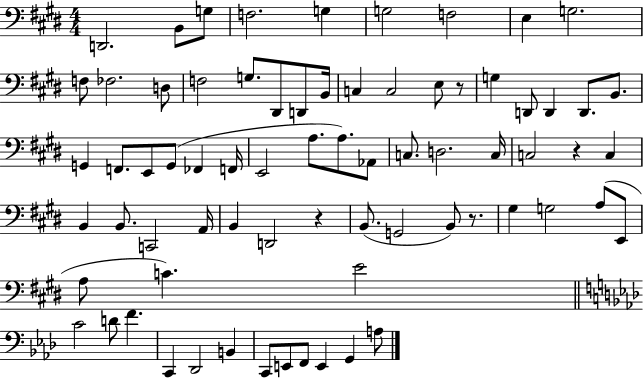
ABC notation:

X:1
T:
M:4/4
L:1/8
K:E clef=bass
=D,,6 B,, =G, | =F,6 =G,2 | =G,4 =F,4 | E,2 =G,6 |
=F, _F,6 =D, | =F,4 =G,3/2 D,, =D,, B,,/2 | =C,2 =C,4 E, z | =G,2 =D,, =D,,2 =D,,3/2 B,,3/2 |
=G,,2 =F,,3/2 E,, (=G,, _F,,2 =F,,/2 | E,,4 A,3/2 A,3/2) _A,, | =C,3/2 =D,6 =C,/2 | =C,4 z2 =C,2 |
B,,2 B,,3/2 =C,,4 A,,/2 | B,,2 =D,,4 z2 | (B,,3/2 =G,,4 B,,) z3/2 | G,2 =G,4 (A, E,, |
A, =C3) E4 ||
K:Fm clef=bass
C4 =D F3 | C,,2 D,,4 =B,,2 | C,, =E,, F,, =E,,2 G,,2 =A, |]